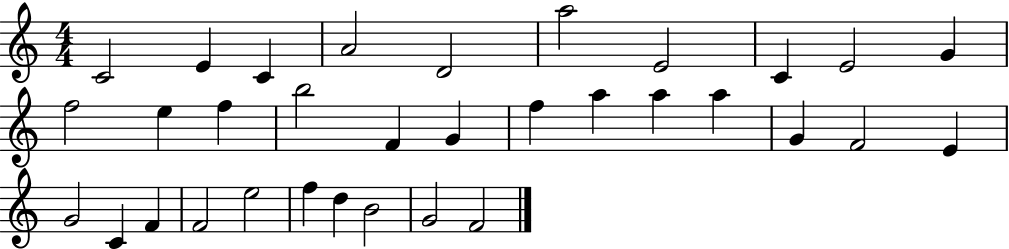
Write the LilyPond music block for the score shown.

{
  \clef treble
  \numericTimeSignature
  \time 4/4
  \key c \major
  c'2 e'4 c'4 | a'2 d'2 | a''2 e'2 | c'4 e'2 g'4 | \break f''2 e''4 f''4 | b''2 f'4 g'4 | f''4 a''4 a''4 a''4 | g'4 f'2 e'4 | \break g'2 c'4 f'4 | f'2 e''2 | f''4 d''4 b'2 | g'2 f'2 | \break \bar "|."
}